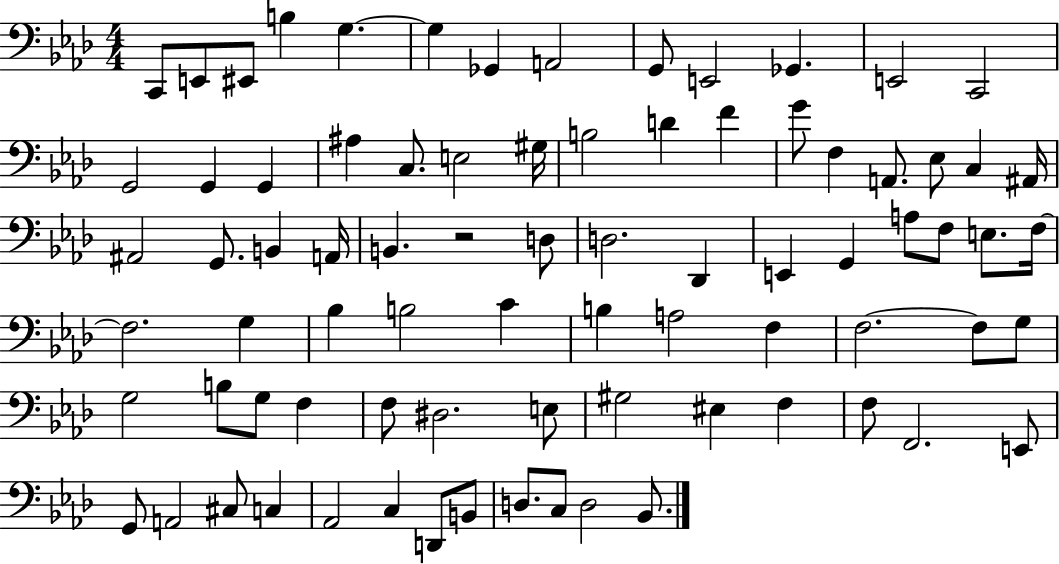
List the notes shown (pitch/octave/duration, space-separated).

C2/e E2/e E#2/e B3/q G3/q. G3/q Gb2/q A2/h G2/e E2/h Gb2/q. E2/h C2/h G2/h G2/q G2/q A#3/q C3/e. E3/h G#3/s B3/h D4/q F4/q G4/e F3/q A2/e. Eb3/e C3/q A#2/s A#2/h G2/e. B2/q A2/s B2/q. R/h D3/e D3/h. Db2/q E2/q G2/q A3/e F3/e E3/e. F3/s F3/h. G3/q Bb3/q B3/h C4/q B3/q A3/h F3/q F3/h. F3/e G3/e G3/h B3/e G3/e F3/q F3/e D#3/h. E3/e G#3/h E#3/q F3/q F3/e F2/h. E2/e G2/e A2/h C#3/e C3/q Ab2/h C3/q D2/e B2/e D3/e. C3/e D3/h Bb2/e.